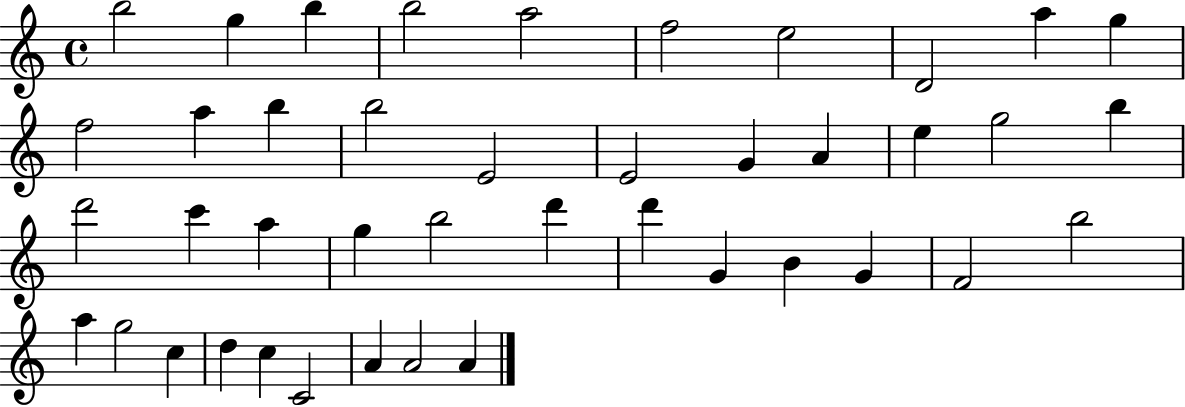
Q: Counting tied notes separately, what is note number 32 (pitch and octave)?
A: F4